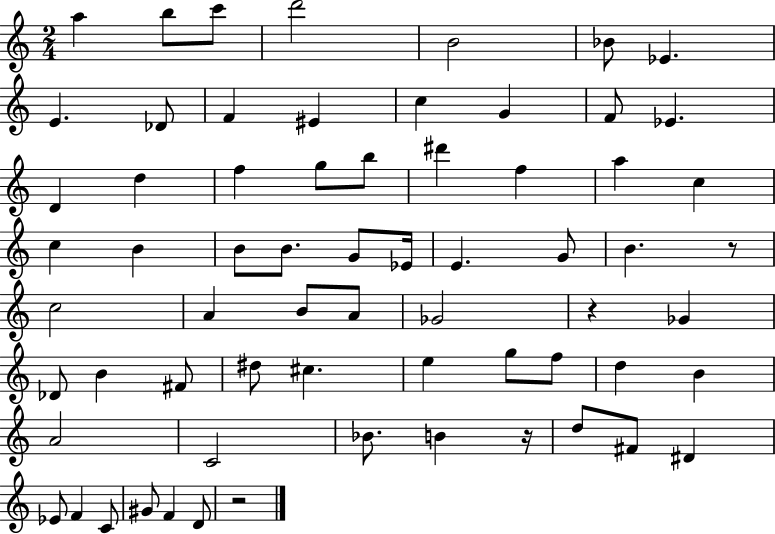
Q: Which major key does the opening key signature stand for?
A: C major